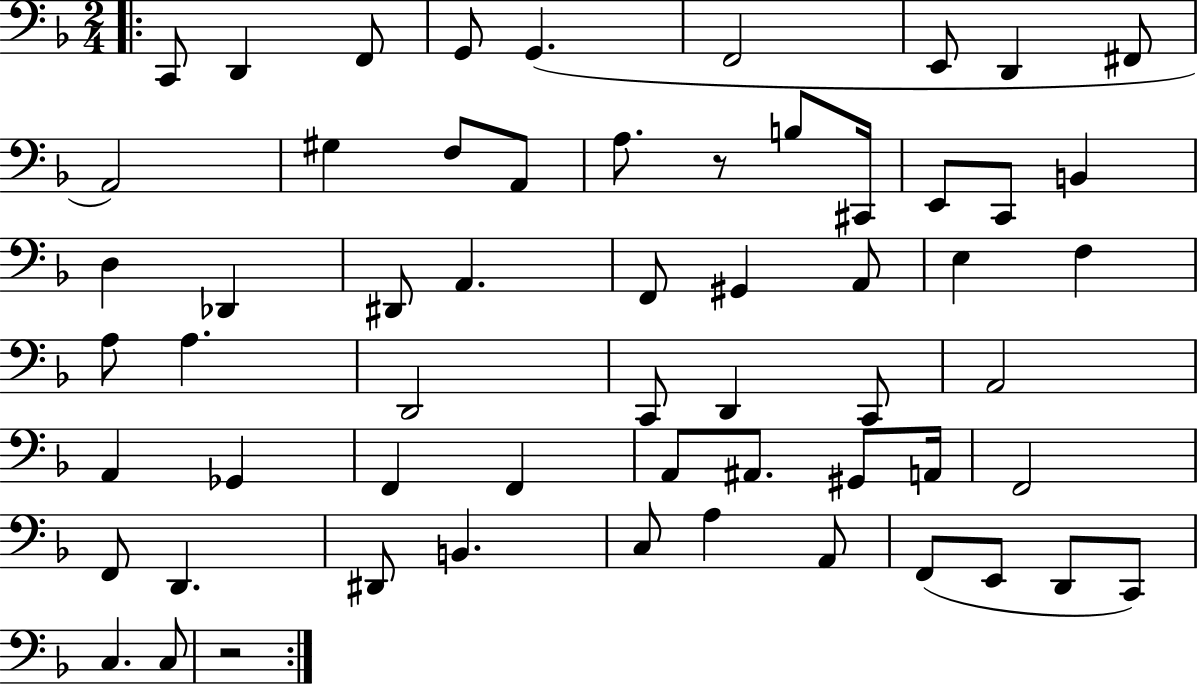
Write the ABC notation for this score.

X:1
T:
M:2/4
L:1/8
K:F clef=bass
|: C,, D,,2 F,, | G,, (G,,3 | F,,4 | E,, D,,2 ^F,, |
A,,4) | ^G,2 F, A,, | A,3/2 z =B, ^C,,/2 | E,, C,, =B,,2 |
D,2 _D,,2 | ^D,, A,,3 | F,, ^G,,2 A,, | E,2 F,2 |
A, A,3 | D,,4 | C,, D,,2 C,, | A,,4 |
A,,2 _G,,2 | F,,2 F,,2 | A,, ^A,,3/2 ^G,, =A,,/2 | F,,4 |
F,, D,,3 | ^D,, =B,,3 | C, A,2 A,, | (F,, E,, D,, C,,) |
C,3 C, | z4 :|